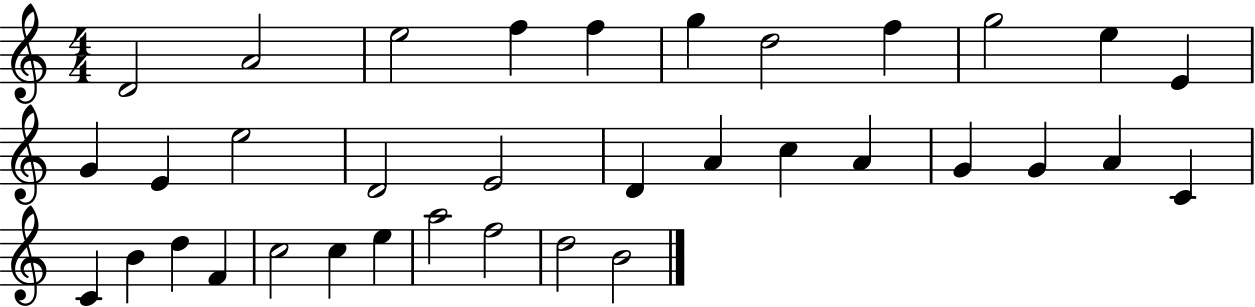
{
  \clef treble
  \numericTimeSignature
  \time 4/4
  \key c \major
  d'2 a'2 | e''2 f''4 f''4 | g''4 d''2 f''4 | g''2 e''4 e'4 | \break g'4 e'4 e''2 | d'2 e'2 | d'4 a'4 c''4 a'4 | g'4 g'4 a'4 c'4 | \break c'4 b'4 d''4 f'4 | c''2 c''4 e''4 | a''2 f''2 | d''2 b'2 | \break \bar "|."
}